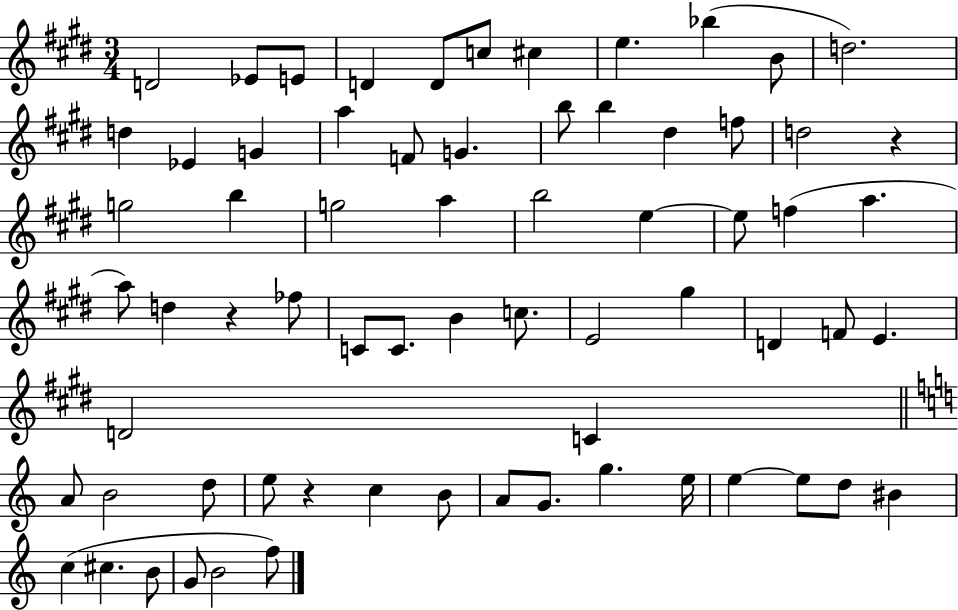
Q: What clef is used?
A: treble